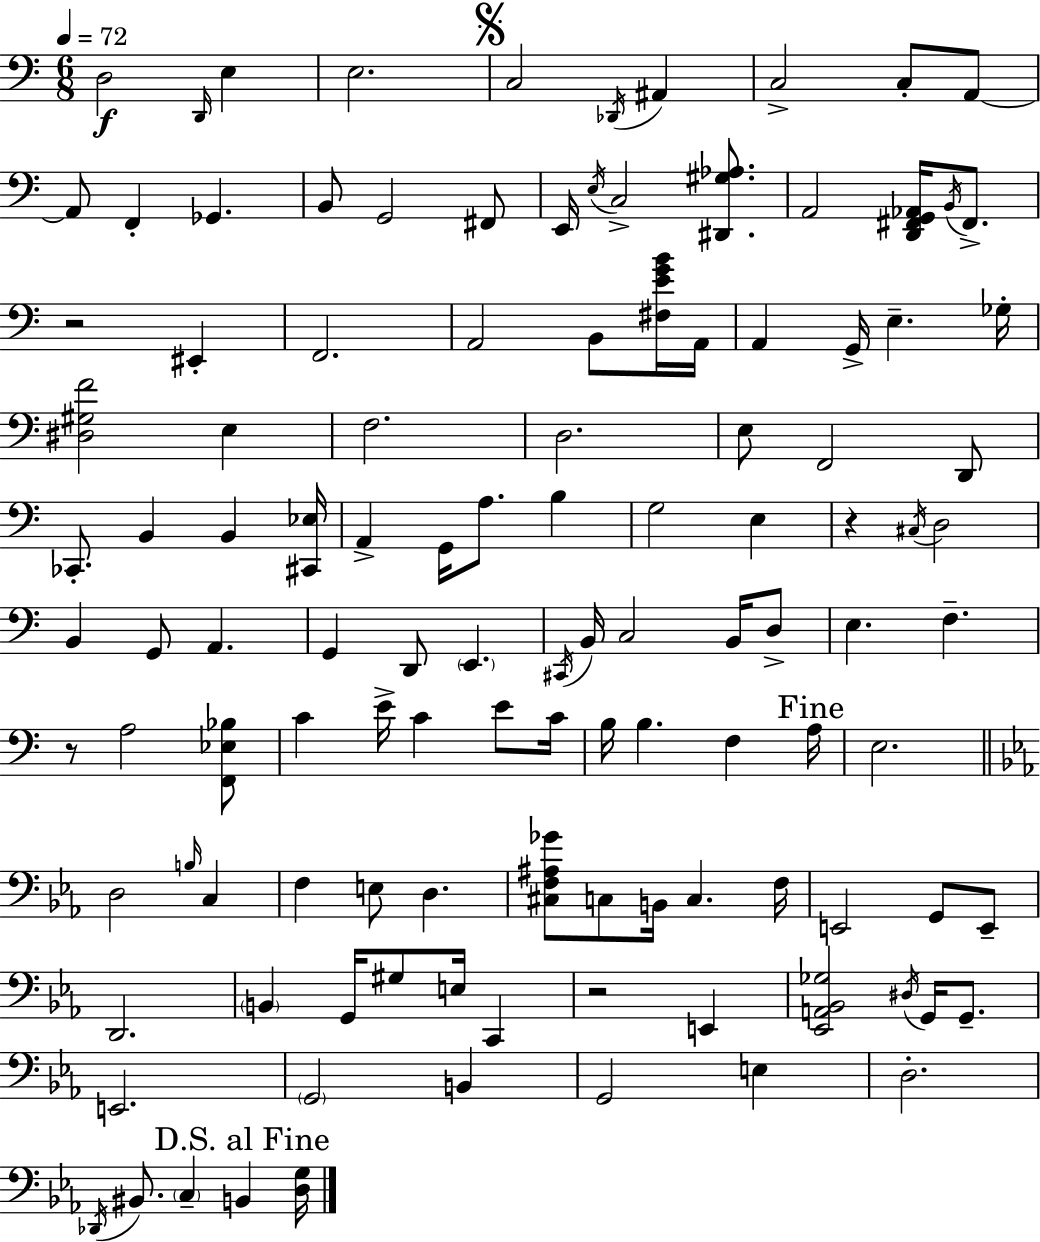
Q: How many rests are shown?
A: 4